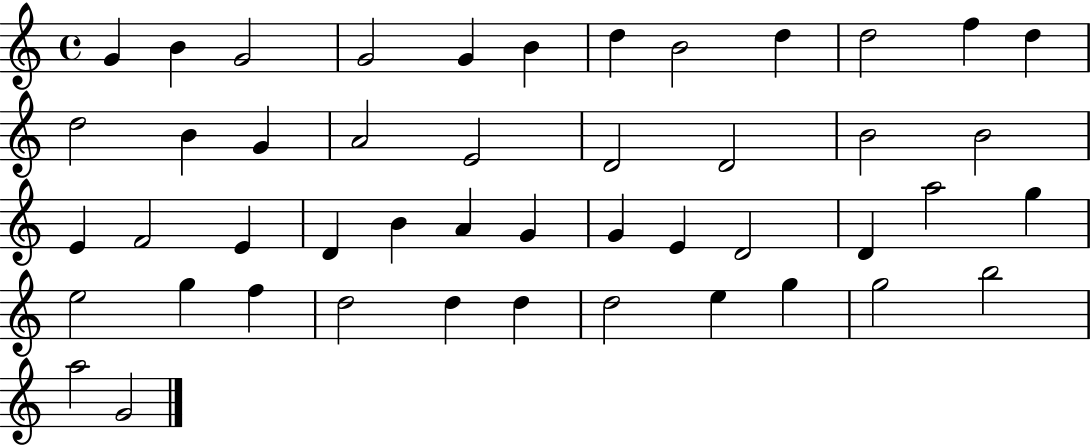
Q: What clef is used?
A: treble